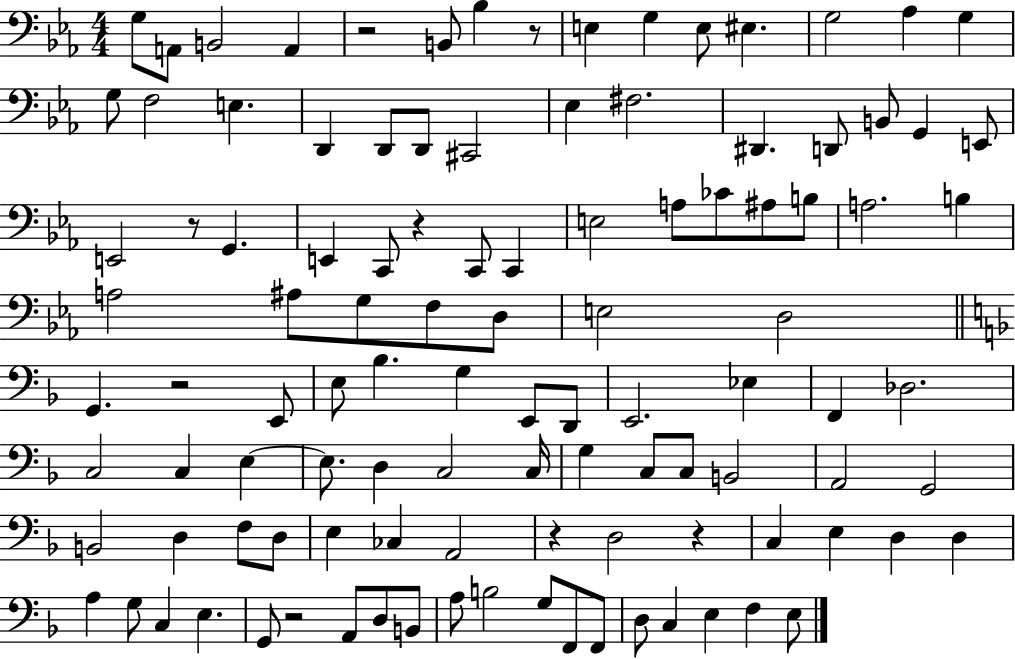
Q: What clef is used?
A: bass